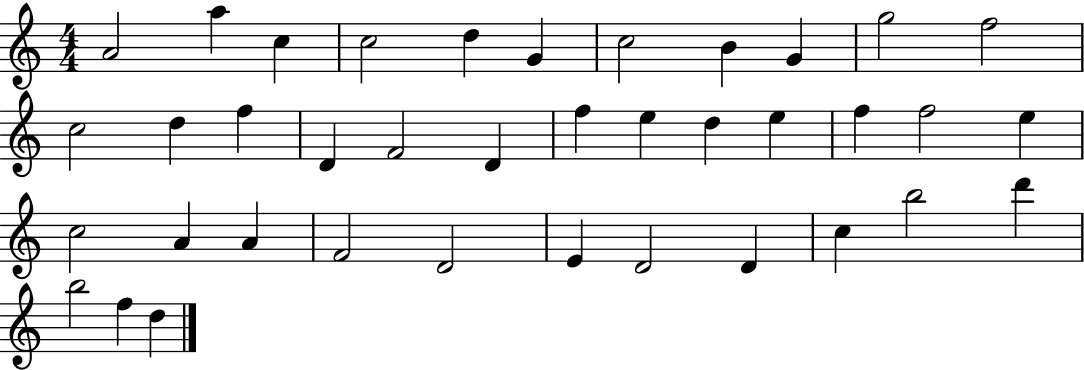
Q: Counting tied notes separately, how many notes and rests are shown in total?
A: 38